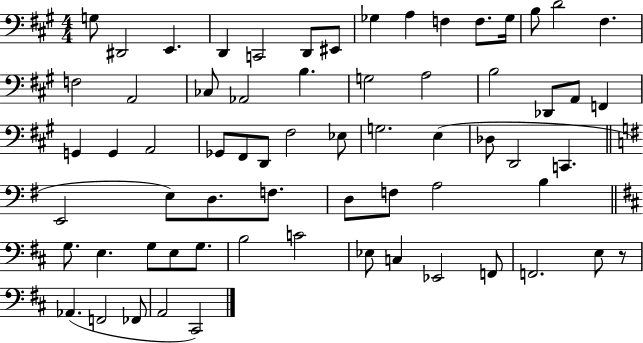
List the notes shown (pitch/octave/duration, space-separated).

G3/e D#2/h E2/q. D2/q C2/h D2/e E#2/e Gb3/q A3/q F3/q F3/e. Gb3/s B3/e D4/h F#3/q. F3/h A2/h Cb3/e Ab2/h B3/q. G3/h A3/h B3/h Db2/e A2/e F2/q G2/q G2/q A2/h Gb2/e F#2/e D2/e F#3/h Eb3/e G3/h. E3/q Db3/e D2/h C2/q. E2/h E3/e D3/e. F3/e. D3/e F3/e A3/h B3/q G3/e. E3/q. G3/e E3/e G3/e. B3/h C4/h Eb3/e C3/q Eb2/h F2/e F2/h. E3/e R/e Ab2/q. F2/h Fb2/e A2/h C#2/h